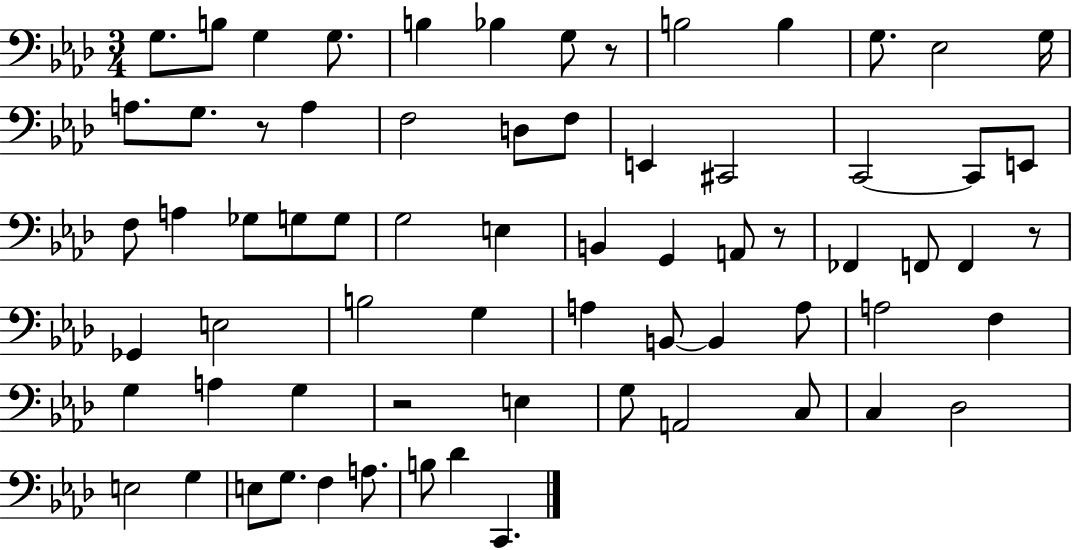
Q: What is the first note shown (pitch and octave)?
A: G3